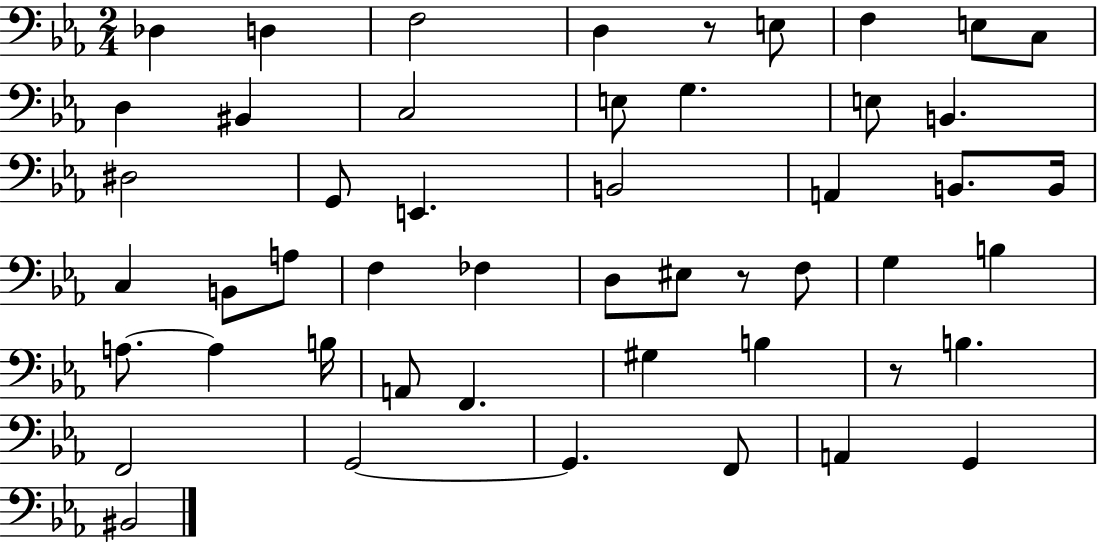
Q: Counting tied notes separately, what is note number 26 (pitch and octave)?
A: F3